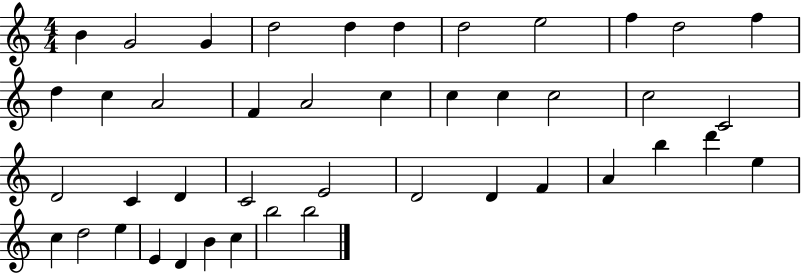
X:1
T:
M:4/4
L:1/8
K:C
B2 G4 G2 | d4 d2 d2 | d4 e4 | f2 d4 f2 |
d2 c2 A4 | F2 A4 c2 | c2 c2 c4 | c4 C4 |
D4 C2 D2 | C4 E4 | D4 D2 F2 | A2 b2 d'2 e2 |
c2 d4 e2 | E2 D2 B2 c2 | b4 b4 |]